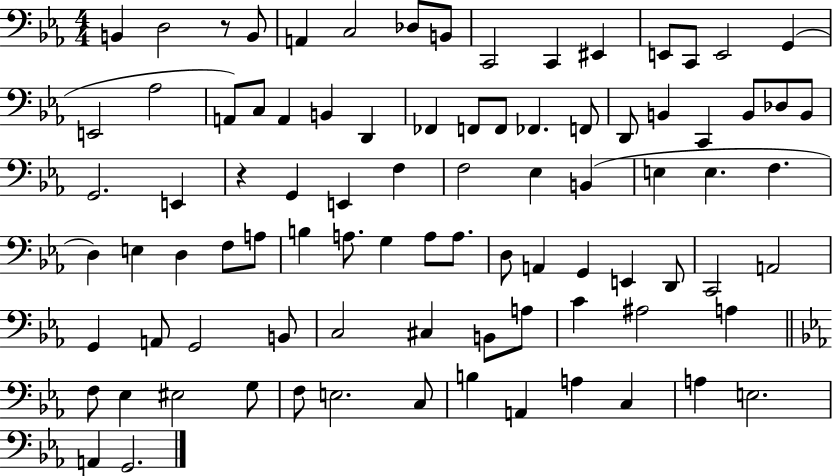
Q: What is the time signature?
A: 4/4